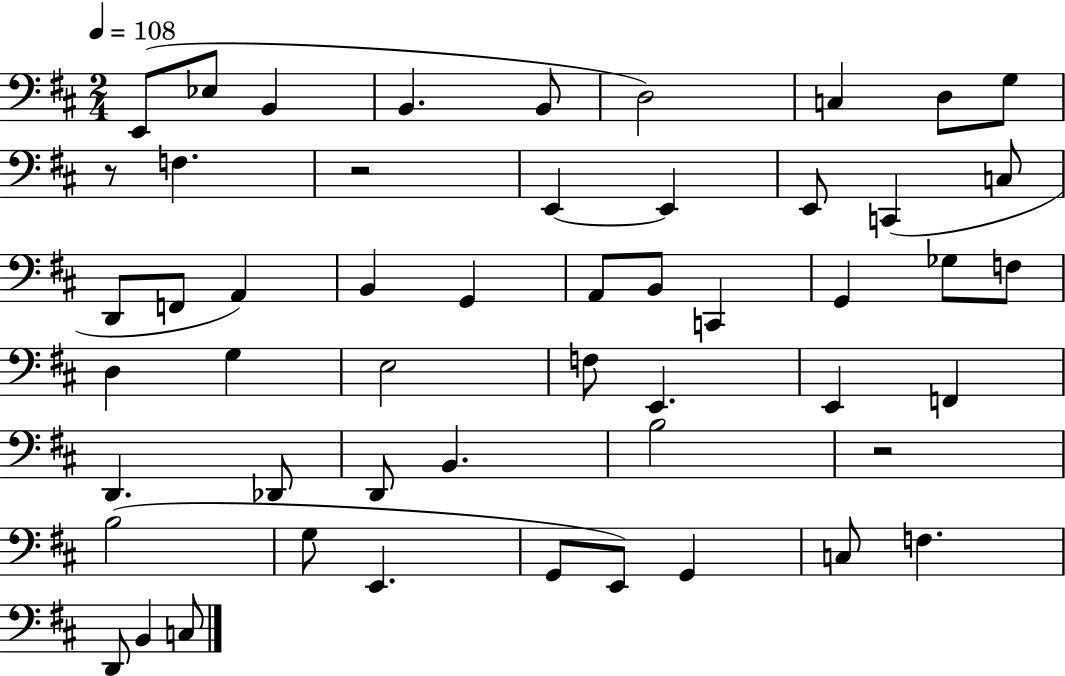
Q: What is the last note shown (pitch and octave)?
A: C3